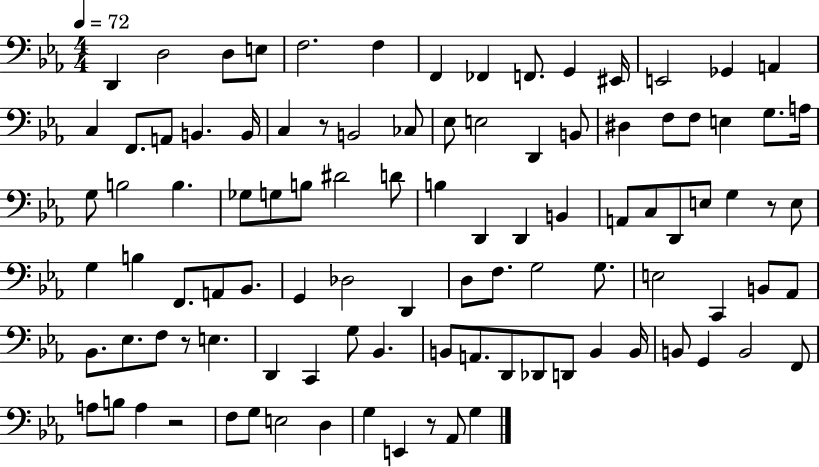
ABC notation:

X:1
T:
M:4/4
L:1/8
Q:1/4=72
K:Eb clef=bass
D,,2 D,4 D, =E, | F,6 F,2 | F,,2 _F,,2 =F,,3/2 G,,2 ^E,,/2 | =E,,4 _G,,2 =A,,2 |
C,2 F,,3/2 =A,, =B,,3 =B,,/2 | C,2 z =B,,4 _C, | E, =E,4 D,,2 =B,, | ^D,2 F, F, =E,2 G,3/2 =A,/2 |
G, =B,4 =B,3 | _G, =G, =B, ^D4 =D | =B,2 D,,2 D,,2 =B,,2 | =A,, C, D,, =E, G,2 z =E, |
G,2 =B,2 F,,3/2 =A,, _B,,3/2 | G,,2 _D,4 =D,,2 | D, F,3/2 G,4 G,3/2 | =E,4 C,,2 =B,, A,, |
B,,3/2 E,3/2 F, z =E,3 | D,,2 C,,2 G, B,,3 | =B,, =A,,3/2 D,, _D,, =D,, =B,,2 =B,,/2 | =B,, G,,2 =B,,4 F,, |
=A, =B, =A,2 z4 | F, G, =E,4 D,2 | G,2 =E,,2 z A,, G,2 |]